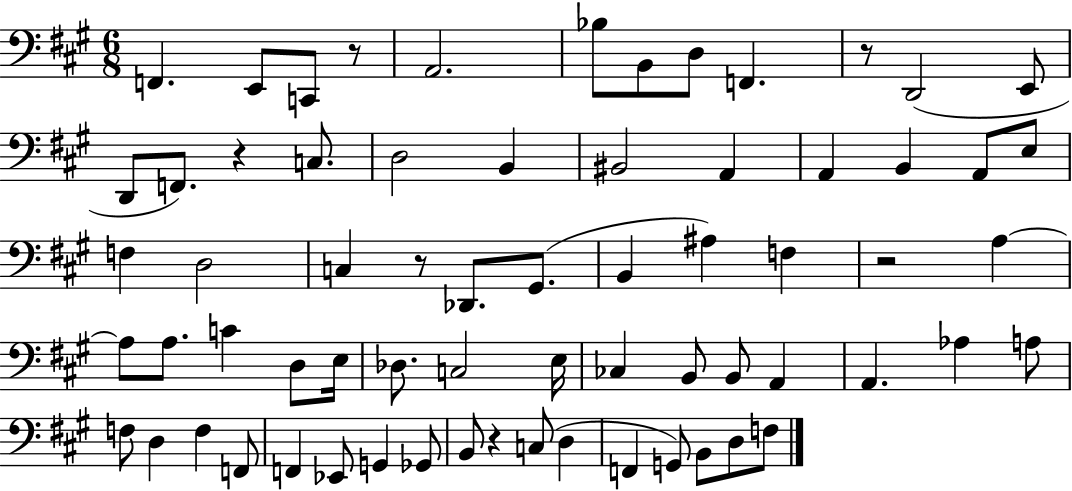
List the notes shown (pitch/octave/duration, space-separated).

F2/q. E2/e C2/e R/e A2/h. Bb3/e B2/e D3/e F2/q. R/e D2/h E2/e D2/e F2/e. R/q C3/e. D3/h B2/q B#2/h A2/q A2/q B2/q A2/e E3/e F3/q D3/h C3/q R/e Db2/e. G#2/e. B2/q A#3/q F3/q R/h A3/q A3/e A3/e. C4/q D3/e E3/s Db3/e. C3/h E3/s Cb3/q B2/e B2/e A2/q A2/q. Ab3/q A3/e F3/e D3/q F3/q F2/e F2/q Eb2/e G2/q Gb2/e B2/e R/q C3/e D3/q F2/q G2/e B2/e D3/e F3/e